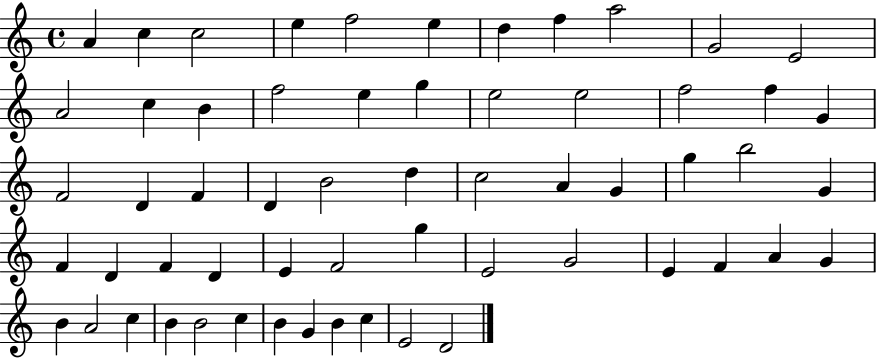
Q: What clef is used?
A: treble